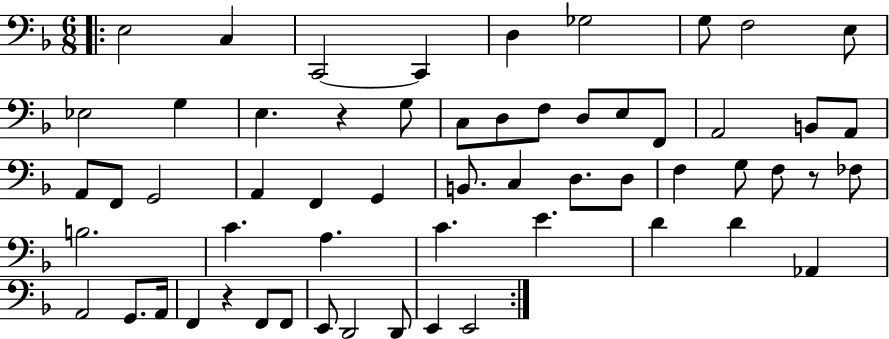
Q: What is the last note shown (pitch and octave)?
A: E2